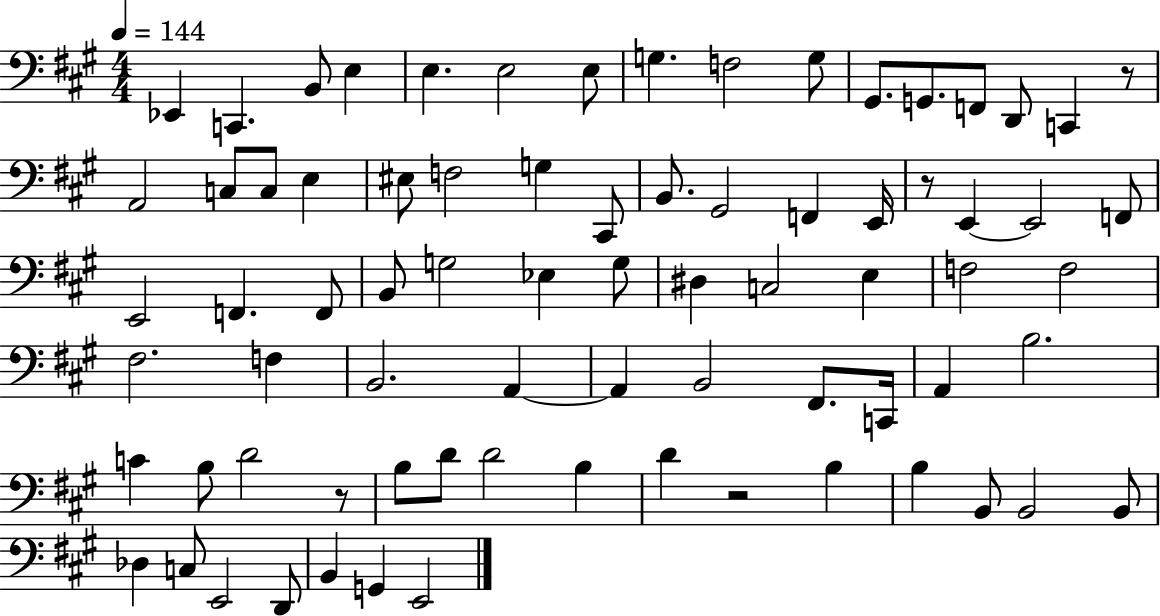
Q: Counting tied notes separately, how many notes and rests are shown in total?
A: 76